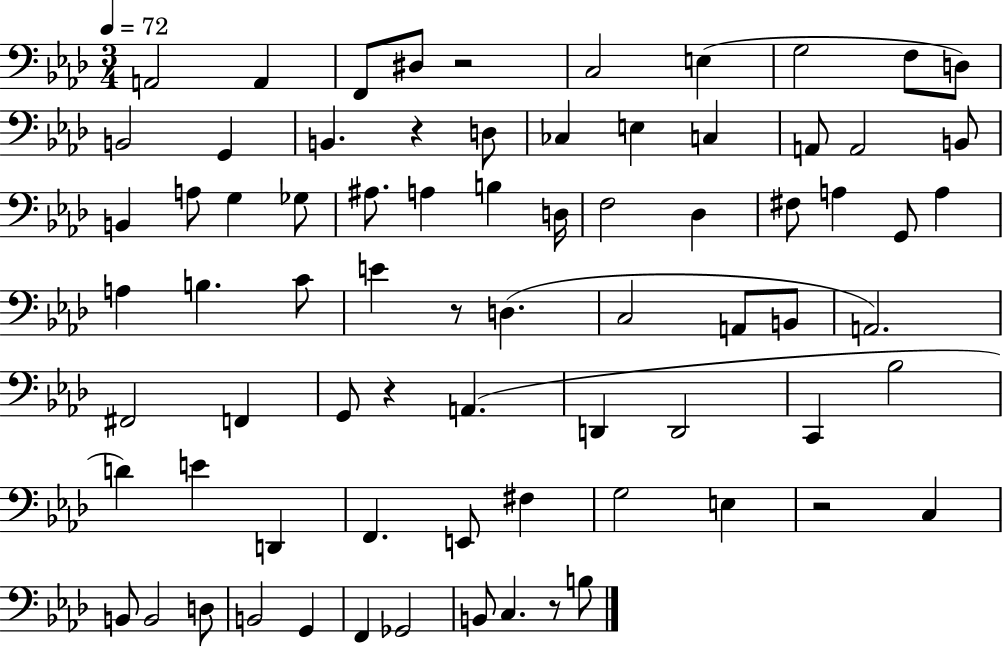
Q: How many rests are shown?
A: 6